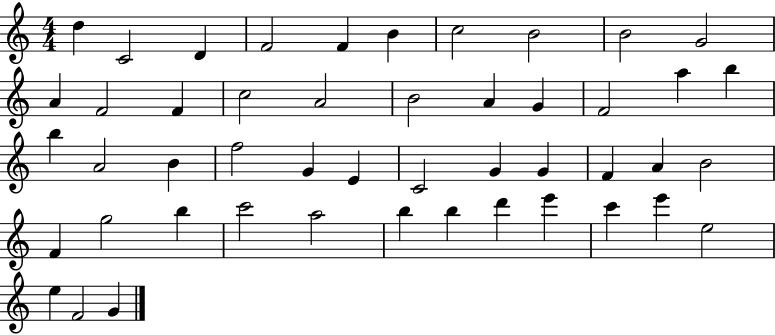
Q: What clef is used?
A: treble